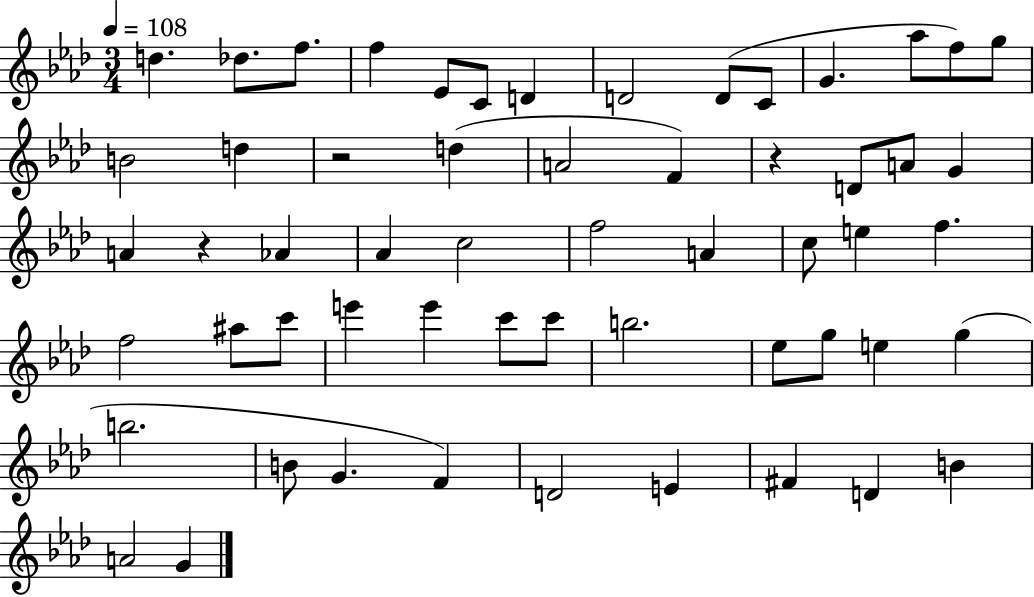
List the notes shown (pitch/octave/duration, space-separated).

D5/q. Db5/e. F5/e. F5/q Eb4/e C4/e D4/q D4/h D4/e C4/e G4/q. Ab5/e F5/e G5/e B4/h D5/q R/h D5/q A4/h F4/q R/q D4/e A4/e G4/q A4/q R/q Ab4/q Ab4/q C5/h F5/h A4/q C5/e E5/q F5/q. F5/h A#5/e C6/e E6/q E6/q C6/e C6/e B5/h. Eb5/e G5/e E5/q G5/q B5/h. B4/e G4/q. F4/q D4/h E4/q F#4/q D4/q B4/q A4/h G4/q